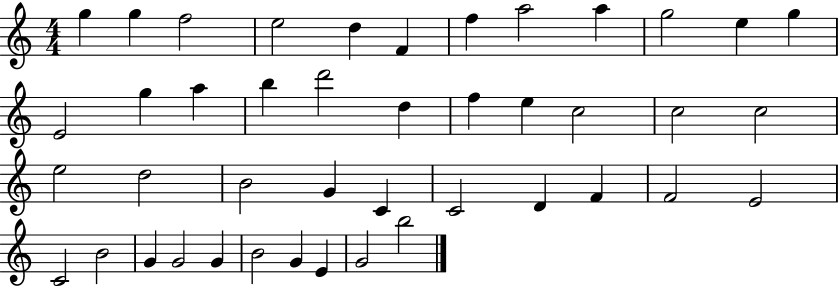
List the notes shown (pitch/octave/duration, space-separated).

G5/q G5/q F5/h E5/h D5/q F4/q F5/q A5/h A5/q G5/h E5/q G5/q E4/h G5/q A5/q B5/q D6/h D5/q F5/q E5/q C5/h C5/h C5/h E5/h D5/h B4/h G4/q C4/q C4/h D4/q F4/q F4/h E4/h C4/h B4/h G4/q G4/h G4/q B4/h G4/q E4/q G4/h B5/h